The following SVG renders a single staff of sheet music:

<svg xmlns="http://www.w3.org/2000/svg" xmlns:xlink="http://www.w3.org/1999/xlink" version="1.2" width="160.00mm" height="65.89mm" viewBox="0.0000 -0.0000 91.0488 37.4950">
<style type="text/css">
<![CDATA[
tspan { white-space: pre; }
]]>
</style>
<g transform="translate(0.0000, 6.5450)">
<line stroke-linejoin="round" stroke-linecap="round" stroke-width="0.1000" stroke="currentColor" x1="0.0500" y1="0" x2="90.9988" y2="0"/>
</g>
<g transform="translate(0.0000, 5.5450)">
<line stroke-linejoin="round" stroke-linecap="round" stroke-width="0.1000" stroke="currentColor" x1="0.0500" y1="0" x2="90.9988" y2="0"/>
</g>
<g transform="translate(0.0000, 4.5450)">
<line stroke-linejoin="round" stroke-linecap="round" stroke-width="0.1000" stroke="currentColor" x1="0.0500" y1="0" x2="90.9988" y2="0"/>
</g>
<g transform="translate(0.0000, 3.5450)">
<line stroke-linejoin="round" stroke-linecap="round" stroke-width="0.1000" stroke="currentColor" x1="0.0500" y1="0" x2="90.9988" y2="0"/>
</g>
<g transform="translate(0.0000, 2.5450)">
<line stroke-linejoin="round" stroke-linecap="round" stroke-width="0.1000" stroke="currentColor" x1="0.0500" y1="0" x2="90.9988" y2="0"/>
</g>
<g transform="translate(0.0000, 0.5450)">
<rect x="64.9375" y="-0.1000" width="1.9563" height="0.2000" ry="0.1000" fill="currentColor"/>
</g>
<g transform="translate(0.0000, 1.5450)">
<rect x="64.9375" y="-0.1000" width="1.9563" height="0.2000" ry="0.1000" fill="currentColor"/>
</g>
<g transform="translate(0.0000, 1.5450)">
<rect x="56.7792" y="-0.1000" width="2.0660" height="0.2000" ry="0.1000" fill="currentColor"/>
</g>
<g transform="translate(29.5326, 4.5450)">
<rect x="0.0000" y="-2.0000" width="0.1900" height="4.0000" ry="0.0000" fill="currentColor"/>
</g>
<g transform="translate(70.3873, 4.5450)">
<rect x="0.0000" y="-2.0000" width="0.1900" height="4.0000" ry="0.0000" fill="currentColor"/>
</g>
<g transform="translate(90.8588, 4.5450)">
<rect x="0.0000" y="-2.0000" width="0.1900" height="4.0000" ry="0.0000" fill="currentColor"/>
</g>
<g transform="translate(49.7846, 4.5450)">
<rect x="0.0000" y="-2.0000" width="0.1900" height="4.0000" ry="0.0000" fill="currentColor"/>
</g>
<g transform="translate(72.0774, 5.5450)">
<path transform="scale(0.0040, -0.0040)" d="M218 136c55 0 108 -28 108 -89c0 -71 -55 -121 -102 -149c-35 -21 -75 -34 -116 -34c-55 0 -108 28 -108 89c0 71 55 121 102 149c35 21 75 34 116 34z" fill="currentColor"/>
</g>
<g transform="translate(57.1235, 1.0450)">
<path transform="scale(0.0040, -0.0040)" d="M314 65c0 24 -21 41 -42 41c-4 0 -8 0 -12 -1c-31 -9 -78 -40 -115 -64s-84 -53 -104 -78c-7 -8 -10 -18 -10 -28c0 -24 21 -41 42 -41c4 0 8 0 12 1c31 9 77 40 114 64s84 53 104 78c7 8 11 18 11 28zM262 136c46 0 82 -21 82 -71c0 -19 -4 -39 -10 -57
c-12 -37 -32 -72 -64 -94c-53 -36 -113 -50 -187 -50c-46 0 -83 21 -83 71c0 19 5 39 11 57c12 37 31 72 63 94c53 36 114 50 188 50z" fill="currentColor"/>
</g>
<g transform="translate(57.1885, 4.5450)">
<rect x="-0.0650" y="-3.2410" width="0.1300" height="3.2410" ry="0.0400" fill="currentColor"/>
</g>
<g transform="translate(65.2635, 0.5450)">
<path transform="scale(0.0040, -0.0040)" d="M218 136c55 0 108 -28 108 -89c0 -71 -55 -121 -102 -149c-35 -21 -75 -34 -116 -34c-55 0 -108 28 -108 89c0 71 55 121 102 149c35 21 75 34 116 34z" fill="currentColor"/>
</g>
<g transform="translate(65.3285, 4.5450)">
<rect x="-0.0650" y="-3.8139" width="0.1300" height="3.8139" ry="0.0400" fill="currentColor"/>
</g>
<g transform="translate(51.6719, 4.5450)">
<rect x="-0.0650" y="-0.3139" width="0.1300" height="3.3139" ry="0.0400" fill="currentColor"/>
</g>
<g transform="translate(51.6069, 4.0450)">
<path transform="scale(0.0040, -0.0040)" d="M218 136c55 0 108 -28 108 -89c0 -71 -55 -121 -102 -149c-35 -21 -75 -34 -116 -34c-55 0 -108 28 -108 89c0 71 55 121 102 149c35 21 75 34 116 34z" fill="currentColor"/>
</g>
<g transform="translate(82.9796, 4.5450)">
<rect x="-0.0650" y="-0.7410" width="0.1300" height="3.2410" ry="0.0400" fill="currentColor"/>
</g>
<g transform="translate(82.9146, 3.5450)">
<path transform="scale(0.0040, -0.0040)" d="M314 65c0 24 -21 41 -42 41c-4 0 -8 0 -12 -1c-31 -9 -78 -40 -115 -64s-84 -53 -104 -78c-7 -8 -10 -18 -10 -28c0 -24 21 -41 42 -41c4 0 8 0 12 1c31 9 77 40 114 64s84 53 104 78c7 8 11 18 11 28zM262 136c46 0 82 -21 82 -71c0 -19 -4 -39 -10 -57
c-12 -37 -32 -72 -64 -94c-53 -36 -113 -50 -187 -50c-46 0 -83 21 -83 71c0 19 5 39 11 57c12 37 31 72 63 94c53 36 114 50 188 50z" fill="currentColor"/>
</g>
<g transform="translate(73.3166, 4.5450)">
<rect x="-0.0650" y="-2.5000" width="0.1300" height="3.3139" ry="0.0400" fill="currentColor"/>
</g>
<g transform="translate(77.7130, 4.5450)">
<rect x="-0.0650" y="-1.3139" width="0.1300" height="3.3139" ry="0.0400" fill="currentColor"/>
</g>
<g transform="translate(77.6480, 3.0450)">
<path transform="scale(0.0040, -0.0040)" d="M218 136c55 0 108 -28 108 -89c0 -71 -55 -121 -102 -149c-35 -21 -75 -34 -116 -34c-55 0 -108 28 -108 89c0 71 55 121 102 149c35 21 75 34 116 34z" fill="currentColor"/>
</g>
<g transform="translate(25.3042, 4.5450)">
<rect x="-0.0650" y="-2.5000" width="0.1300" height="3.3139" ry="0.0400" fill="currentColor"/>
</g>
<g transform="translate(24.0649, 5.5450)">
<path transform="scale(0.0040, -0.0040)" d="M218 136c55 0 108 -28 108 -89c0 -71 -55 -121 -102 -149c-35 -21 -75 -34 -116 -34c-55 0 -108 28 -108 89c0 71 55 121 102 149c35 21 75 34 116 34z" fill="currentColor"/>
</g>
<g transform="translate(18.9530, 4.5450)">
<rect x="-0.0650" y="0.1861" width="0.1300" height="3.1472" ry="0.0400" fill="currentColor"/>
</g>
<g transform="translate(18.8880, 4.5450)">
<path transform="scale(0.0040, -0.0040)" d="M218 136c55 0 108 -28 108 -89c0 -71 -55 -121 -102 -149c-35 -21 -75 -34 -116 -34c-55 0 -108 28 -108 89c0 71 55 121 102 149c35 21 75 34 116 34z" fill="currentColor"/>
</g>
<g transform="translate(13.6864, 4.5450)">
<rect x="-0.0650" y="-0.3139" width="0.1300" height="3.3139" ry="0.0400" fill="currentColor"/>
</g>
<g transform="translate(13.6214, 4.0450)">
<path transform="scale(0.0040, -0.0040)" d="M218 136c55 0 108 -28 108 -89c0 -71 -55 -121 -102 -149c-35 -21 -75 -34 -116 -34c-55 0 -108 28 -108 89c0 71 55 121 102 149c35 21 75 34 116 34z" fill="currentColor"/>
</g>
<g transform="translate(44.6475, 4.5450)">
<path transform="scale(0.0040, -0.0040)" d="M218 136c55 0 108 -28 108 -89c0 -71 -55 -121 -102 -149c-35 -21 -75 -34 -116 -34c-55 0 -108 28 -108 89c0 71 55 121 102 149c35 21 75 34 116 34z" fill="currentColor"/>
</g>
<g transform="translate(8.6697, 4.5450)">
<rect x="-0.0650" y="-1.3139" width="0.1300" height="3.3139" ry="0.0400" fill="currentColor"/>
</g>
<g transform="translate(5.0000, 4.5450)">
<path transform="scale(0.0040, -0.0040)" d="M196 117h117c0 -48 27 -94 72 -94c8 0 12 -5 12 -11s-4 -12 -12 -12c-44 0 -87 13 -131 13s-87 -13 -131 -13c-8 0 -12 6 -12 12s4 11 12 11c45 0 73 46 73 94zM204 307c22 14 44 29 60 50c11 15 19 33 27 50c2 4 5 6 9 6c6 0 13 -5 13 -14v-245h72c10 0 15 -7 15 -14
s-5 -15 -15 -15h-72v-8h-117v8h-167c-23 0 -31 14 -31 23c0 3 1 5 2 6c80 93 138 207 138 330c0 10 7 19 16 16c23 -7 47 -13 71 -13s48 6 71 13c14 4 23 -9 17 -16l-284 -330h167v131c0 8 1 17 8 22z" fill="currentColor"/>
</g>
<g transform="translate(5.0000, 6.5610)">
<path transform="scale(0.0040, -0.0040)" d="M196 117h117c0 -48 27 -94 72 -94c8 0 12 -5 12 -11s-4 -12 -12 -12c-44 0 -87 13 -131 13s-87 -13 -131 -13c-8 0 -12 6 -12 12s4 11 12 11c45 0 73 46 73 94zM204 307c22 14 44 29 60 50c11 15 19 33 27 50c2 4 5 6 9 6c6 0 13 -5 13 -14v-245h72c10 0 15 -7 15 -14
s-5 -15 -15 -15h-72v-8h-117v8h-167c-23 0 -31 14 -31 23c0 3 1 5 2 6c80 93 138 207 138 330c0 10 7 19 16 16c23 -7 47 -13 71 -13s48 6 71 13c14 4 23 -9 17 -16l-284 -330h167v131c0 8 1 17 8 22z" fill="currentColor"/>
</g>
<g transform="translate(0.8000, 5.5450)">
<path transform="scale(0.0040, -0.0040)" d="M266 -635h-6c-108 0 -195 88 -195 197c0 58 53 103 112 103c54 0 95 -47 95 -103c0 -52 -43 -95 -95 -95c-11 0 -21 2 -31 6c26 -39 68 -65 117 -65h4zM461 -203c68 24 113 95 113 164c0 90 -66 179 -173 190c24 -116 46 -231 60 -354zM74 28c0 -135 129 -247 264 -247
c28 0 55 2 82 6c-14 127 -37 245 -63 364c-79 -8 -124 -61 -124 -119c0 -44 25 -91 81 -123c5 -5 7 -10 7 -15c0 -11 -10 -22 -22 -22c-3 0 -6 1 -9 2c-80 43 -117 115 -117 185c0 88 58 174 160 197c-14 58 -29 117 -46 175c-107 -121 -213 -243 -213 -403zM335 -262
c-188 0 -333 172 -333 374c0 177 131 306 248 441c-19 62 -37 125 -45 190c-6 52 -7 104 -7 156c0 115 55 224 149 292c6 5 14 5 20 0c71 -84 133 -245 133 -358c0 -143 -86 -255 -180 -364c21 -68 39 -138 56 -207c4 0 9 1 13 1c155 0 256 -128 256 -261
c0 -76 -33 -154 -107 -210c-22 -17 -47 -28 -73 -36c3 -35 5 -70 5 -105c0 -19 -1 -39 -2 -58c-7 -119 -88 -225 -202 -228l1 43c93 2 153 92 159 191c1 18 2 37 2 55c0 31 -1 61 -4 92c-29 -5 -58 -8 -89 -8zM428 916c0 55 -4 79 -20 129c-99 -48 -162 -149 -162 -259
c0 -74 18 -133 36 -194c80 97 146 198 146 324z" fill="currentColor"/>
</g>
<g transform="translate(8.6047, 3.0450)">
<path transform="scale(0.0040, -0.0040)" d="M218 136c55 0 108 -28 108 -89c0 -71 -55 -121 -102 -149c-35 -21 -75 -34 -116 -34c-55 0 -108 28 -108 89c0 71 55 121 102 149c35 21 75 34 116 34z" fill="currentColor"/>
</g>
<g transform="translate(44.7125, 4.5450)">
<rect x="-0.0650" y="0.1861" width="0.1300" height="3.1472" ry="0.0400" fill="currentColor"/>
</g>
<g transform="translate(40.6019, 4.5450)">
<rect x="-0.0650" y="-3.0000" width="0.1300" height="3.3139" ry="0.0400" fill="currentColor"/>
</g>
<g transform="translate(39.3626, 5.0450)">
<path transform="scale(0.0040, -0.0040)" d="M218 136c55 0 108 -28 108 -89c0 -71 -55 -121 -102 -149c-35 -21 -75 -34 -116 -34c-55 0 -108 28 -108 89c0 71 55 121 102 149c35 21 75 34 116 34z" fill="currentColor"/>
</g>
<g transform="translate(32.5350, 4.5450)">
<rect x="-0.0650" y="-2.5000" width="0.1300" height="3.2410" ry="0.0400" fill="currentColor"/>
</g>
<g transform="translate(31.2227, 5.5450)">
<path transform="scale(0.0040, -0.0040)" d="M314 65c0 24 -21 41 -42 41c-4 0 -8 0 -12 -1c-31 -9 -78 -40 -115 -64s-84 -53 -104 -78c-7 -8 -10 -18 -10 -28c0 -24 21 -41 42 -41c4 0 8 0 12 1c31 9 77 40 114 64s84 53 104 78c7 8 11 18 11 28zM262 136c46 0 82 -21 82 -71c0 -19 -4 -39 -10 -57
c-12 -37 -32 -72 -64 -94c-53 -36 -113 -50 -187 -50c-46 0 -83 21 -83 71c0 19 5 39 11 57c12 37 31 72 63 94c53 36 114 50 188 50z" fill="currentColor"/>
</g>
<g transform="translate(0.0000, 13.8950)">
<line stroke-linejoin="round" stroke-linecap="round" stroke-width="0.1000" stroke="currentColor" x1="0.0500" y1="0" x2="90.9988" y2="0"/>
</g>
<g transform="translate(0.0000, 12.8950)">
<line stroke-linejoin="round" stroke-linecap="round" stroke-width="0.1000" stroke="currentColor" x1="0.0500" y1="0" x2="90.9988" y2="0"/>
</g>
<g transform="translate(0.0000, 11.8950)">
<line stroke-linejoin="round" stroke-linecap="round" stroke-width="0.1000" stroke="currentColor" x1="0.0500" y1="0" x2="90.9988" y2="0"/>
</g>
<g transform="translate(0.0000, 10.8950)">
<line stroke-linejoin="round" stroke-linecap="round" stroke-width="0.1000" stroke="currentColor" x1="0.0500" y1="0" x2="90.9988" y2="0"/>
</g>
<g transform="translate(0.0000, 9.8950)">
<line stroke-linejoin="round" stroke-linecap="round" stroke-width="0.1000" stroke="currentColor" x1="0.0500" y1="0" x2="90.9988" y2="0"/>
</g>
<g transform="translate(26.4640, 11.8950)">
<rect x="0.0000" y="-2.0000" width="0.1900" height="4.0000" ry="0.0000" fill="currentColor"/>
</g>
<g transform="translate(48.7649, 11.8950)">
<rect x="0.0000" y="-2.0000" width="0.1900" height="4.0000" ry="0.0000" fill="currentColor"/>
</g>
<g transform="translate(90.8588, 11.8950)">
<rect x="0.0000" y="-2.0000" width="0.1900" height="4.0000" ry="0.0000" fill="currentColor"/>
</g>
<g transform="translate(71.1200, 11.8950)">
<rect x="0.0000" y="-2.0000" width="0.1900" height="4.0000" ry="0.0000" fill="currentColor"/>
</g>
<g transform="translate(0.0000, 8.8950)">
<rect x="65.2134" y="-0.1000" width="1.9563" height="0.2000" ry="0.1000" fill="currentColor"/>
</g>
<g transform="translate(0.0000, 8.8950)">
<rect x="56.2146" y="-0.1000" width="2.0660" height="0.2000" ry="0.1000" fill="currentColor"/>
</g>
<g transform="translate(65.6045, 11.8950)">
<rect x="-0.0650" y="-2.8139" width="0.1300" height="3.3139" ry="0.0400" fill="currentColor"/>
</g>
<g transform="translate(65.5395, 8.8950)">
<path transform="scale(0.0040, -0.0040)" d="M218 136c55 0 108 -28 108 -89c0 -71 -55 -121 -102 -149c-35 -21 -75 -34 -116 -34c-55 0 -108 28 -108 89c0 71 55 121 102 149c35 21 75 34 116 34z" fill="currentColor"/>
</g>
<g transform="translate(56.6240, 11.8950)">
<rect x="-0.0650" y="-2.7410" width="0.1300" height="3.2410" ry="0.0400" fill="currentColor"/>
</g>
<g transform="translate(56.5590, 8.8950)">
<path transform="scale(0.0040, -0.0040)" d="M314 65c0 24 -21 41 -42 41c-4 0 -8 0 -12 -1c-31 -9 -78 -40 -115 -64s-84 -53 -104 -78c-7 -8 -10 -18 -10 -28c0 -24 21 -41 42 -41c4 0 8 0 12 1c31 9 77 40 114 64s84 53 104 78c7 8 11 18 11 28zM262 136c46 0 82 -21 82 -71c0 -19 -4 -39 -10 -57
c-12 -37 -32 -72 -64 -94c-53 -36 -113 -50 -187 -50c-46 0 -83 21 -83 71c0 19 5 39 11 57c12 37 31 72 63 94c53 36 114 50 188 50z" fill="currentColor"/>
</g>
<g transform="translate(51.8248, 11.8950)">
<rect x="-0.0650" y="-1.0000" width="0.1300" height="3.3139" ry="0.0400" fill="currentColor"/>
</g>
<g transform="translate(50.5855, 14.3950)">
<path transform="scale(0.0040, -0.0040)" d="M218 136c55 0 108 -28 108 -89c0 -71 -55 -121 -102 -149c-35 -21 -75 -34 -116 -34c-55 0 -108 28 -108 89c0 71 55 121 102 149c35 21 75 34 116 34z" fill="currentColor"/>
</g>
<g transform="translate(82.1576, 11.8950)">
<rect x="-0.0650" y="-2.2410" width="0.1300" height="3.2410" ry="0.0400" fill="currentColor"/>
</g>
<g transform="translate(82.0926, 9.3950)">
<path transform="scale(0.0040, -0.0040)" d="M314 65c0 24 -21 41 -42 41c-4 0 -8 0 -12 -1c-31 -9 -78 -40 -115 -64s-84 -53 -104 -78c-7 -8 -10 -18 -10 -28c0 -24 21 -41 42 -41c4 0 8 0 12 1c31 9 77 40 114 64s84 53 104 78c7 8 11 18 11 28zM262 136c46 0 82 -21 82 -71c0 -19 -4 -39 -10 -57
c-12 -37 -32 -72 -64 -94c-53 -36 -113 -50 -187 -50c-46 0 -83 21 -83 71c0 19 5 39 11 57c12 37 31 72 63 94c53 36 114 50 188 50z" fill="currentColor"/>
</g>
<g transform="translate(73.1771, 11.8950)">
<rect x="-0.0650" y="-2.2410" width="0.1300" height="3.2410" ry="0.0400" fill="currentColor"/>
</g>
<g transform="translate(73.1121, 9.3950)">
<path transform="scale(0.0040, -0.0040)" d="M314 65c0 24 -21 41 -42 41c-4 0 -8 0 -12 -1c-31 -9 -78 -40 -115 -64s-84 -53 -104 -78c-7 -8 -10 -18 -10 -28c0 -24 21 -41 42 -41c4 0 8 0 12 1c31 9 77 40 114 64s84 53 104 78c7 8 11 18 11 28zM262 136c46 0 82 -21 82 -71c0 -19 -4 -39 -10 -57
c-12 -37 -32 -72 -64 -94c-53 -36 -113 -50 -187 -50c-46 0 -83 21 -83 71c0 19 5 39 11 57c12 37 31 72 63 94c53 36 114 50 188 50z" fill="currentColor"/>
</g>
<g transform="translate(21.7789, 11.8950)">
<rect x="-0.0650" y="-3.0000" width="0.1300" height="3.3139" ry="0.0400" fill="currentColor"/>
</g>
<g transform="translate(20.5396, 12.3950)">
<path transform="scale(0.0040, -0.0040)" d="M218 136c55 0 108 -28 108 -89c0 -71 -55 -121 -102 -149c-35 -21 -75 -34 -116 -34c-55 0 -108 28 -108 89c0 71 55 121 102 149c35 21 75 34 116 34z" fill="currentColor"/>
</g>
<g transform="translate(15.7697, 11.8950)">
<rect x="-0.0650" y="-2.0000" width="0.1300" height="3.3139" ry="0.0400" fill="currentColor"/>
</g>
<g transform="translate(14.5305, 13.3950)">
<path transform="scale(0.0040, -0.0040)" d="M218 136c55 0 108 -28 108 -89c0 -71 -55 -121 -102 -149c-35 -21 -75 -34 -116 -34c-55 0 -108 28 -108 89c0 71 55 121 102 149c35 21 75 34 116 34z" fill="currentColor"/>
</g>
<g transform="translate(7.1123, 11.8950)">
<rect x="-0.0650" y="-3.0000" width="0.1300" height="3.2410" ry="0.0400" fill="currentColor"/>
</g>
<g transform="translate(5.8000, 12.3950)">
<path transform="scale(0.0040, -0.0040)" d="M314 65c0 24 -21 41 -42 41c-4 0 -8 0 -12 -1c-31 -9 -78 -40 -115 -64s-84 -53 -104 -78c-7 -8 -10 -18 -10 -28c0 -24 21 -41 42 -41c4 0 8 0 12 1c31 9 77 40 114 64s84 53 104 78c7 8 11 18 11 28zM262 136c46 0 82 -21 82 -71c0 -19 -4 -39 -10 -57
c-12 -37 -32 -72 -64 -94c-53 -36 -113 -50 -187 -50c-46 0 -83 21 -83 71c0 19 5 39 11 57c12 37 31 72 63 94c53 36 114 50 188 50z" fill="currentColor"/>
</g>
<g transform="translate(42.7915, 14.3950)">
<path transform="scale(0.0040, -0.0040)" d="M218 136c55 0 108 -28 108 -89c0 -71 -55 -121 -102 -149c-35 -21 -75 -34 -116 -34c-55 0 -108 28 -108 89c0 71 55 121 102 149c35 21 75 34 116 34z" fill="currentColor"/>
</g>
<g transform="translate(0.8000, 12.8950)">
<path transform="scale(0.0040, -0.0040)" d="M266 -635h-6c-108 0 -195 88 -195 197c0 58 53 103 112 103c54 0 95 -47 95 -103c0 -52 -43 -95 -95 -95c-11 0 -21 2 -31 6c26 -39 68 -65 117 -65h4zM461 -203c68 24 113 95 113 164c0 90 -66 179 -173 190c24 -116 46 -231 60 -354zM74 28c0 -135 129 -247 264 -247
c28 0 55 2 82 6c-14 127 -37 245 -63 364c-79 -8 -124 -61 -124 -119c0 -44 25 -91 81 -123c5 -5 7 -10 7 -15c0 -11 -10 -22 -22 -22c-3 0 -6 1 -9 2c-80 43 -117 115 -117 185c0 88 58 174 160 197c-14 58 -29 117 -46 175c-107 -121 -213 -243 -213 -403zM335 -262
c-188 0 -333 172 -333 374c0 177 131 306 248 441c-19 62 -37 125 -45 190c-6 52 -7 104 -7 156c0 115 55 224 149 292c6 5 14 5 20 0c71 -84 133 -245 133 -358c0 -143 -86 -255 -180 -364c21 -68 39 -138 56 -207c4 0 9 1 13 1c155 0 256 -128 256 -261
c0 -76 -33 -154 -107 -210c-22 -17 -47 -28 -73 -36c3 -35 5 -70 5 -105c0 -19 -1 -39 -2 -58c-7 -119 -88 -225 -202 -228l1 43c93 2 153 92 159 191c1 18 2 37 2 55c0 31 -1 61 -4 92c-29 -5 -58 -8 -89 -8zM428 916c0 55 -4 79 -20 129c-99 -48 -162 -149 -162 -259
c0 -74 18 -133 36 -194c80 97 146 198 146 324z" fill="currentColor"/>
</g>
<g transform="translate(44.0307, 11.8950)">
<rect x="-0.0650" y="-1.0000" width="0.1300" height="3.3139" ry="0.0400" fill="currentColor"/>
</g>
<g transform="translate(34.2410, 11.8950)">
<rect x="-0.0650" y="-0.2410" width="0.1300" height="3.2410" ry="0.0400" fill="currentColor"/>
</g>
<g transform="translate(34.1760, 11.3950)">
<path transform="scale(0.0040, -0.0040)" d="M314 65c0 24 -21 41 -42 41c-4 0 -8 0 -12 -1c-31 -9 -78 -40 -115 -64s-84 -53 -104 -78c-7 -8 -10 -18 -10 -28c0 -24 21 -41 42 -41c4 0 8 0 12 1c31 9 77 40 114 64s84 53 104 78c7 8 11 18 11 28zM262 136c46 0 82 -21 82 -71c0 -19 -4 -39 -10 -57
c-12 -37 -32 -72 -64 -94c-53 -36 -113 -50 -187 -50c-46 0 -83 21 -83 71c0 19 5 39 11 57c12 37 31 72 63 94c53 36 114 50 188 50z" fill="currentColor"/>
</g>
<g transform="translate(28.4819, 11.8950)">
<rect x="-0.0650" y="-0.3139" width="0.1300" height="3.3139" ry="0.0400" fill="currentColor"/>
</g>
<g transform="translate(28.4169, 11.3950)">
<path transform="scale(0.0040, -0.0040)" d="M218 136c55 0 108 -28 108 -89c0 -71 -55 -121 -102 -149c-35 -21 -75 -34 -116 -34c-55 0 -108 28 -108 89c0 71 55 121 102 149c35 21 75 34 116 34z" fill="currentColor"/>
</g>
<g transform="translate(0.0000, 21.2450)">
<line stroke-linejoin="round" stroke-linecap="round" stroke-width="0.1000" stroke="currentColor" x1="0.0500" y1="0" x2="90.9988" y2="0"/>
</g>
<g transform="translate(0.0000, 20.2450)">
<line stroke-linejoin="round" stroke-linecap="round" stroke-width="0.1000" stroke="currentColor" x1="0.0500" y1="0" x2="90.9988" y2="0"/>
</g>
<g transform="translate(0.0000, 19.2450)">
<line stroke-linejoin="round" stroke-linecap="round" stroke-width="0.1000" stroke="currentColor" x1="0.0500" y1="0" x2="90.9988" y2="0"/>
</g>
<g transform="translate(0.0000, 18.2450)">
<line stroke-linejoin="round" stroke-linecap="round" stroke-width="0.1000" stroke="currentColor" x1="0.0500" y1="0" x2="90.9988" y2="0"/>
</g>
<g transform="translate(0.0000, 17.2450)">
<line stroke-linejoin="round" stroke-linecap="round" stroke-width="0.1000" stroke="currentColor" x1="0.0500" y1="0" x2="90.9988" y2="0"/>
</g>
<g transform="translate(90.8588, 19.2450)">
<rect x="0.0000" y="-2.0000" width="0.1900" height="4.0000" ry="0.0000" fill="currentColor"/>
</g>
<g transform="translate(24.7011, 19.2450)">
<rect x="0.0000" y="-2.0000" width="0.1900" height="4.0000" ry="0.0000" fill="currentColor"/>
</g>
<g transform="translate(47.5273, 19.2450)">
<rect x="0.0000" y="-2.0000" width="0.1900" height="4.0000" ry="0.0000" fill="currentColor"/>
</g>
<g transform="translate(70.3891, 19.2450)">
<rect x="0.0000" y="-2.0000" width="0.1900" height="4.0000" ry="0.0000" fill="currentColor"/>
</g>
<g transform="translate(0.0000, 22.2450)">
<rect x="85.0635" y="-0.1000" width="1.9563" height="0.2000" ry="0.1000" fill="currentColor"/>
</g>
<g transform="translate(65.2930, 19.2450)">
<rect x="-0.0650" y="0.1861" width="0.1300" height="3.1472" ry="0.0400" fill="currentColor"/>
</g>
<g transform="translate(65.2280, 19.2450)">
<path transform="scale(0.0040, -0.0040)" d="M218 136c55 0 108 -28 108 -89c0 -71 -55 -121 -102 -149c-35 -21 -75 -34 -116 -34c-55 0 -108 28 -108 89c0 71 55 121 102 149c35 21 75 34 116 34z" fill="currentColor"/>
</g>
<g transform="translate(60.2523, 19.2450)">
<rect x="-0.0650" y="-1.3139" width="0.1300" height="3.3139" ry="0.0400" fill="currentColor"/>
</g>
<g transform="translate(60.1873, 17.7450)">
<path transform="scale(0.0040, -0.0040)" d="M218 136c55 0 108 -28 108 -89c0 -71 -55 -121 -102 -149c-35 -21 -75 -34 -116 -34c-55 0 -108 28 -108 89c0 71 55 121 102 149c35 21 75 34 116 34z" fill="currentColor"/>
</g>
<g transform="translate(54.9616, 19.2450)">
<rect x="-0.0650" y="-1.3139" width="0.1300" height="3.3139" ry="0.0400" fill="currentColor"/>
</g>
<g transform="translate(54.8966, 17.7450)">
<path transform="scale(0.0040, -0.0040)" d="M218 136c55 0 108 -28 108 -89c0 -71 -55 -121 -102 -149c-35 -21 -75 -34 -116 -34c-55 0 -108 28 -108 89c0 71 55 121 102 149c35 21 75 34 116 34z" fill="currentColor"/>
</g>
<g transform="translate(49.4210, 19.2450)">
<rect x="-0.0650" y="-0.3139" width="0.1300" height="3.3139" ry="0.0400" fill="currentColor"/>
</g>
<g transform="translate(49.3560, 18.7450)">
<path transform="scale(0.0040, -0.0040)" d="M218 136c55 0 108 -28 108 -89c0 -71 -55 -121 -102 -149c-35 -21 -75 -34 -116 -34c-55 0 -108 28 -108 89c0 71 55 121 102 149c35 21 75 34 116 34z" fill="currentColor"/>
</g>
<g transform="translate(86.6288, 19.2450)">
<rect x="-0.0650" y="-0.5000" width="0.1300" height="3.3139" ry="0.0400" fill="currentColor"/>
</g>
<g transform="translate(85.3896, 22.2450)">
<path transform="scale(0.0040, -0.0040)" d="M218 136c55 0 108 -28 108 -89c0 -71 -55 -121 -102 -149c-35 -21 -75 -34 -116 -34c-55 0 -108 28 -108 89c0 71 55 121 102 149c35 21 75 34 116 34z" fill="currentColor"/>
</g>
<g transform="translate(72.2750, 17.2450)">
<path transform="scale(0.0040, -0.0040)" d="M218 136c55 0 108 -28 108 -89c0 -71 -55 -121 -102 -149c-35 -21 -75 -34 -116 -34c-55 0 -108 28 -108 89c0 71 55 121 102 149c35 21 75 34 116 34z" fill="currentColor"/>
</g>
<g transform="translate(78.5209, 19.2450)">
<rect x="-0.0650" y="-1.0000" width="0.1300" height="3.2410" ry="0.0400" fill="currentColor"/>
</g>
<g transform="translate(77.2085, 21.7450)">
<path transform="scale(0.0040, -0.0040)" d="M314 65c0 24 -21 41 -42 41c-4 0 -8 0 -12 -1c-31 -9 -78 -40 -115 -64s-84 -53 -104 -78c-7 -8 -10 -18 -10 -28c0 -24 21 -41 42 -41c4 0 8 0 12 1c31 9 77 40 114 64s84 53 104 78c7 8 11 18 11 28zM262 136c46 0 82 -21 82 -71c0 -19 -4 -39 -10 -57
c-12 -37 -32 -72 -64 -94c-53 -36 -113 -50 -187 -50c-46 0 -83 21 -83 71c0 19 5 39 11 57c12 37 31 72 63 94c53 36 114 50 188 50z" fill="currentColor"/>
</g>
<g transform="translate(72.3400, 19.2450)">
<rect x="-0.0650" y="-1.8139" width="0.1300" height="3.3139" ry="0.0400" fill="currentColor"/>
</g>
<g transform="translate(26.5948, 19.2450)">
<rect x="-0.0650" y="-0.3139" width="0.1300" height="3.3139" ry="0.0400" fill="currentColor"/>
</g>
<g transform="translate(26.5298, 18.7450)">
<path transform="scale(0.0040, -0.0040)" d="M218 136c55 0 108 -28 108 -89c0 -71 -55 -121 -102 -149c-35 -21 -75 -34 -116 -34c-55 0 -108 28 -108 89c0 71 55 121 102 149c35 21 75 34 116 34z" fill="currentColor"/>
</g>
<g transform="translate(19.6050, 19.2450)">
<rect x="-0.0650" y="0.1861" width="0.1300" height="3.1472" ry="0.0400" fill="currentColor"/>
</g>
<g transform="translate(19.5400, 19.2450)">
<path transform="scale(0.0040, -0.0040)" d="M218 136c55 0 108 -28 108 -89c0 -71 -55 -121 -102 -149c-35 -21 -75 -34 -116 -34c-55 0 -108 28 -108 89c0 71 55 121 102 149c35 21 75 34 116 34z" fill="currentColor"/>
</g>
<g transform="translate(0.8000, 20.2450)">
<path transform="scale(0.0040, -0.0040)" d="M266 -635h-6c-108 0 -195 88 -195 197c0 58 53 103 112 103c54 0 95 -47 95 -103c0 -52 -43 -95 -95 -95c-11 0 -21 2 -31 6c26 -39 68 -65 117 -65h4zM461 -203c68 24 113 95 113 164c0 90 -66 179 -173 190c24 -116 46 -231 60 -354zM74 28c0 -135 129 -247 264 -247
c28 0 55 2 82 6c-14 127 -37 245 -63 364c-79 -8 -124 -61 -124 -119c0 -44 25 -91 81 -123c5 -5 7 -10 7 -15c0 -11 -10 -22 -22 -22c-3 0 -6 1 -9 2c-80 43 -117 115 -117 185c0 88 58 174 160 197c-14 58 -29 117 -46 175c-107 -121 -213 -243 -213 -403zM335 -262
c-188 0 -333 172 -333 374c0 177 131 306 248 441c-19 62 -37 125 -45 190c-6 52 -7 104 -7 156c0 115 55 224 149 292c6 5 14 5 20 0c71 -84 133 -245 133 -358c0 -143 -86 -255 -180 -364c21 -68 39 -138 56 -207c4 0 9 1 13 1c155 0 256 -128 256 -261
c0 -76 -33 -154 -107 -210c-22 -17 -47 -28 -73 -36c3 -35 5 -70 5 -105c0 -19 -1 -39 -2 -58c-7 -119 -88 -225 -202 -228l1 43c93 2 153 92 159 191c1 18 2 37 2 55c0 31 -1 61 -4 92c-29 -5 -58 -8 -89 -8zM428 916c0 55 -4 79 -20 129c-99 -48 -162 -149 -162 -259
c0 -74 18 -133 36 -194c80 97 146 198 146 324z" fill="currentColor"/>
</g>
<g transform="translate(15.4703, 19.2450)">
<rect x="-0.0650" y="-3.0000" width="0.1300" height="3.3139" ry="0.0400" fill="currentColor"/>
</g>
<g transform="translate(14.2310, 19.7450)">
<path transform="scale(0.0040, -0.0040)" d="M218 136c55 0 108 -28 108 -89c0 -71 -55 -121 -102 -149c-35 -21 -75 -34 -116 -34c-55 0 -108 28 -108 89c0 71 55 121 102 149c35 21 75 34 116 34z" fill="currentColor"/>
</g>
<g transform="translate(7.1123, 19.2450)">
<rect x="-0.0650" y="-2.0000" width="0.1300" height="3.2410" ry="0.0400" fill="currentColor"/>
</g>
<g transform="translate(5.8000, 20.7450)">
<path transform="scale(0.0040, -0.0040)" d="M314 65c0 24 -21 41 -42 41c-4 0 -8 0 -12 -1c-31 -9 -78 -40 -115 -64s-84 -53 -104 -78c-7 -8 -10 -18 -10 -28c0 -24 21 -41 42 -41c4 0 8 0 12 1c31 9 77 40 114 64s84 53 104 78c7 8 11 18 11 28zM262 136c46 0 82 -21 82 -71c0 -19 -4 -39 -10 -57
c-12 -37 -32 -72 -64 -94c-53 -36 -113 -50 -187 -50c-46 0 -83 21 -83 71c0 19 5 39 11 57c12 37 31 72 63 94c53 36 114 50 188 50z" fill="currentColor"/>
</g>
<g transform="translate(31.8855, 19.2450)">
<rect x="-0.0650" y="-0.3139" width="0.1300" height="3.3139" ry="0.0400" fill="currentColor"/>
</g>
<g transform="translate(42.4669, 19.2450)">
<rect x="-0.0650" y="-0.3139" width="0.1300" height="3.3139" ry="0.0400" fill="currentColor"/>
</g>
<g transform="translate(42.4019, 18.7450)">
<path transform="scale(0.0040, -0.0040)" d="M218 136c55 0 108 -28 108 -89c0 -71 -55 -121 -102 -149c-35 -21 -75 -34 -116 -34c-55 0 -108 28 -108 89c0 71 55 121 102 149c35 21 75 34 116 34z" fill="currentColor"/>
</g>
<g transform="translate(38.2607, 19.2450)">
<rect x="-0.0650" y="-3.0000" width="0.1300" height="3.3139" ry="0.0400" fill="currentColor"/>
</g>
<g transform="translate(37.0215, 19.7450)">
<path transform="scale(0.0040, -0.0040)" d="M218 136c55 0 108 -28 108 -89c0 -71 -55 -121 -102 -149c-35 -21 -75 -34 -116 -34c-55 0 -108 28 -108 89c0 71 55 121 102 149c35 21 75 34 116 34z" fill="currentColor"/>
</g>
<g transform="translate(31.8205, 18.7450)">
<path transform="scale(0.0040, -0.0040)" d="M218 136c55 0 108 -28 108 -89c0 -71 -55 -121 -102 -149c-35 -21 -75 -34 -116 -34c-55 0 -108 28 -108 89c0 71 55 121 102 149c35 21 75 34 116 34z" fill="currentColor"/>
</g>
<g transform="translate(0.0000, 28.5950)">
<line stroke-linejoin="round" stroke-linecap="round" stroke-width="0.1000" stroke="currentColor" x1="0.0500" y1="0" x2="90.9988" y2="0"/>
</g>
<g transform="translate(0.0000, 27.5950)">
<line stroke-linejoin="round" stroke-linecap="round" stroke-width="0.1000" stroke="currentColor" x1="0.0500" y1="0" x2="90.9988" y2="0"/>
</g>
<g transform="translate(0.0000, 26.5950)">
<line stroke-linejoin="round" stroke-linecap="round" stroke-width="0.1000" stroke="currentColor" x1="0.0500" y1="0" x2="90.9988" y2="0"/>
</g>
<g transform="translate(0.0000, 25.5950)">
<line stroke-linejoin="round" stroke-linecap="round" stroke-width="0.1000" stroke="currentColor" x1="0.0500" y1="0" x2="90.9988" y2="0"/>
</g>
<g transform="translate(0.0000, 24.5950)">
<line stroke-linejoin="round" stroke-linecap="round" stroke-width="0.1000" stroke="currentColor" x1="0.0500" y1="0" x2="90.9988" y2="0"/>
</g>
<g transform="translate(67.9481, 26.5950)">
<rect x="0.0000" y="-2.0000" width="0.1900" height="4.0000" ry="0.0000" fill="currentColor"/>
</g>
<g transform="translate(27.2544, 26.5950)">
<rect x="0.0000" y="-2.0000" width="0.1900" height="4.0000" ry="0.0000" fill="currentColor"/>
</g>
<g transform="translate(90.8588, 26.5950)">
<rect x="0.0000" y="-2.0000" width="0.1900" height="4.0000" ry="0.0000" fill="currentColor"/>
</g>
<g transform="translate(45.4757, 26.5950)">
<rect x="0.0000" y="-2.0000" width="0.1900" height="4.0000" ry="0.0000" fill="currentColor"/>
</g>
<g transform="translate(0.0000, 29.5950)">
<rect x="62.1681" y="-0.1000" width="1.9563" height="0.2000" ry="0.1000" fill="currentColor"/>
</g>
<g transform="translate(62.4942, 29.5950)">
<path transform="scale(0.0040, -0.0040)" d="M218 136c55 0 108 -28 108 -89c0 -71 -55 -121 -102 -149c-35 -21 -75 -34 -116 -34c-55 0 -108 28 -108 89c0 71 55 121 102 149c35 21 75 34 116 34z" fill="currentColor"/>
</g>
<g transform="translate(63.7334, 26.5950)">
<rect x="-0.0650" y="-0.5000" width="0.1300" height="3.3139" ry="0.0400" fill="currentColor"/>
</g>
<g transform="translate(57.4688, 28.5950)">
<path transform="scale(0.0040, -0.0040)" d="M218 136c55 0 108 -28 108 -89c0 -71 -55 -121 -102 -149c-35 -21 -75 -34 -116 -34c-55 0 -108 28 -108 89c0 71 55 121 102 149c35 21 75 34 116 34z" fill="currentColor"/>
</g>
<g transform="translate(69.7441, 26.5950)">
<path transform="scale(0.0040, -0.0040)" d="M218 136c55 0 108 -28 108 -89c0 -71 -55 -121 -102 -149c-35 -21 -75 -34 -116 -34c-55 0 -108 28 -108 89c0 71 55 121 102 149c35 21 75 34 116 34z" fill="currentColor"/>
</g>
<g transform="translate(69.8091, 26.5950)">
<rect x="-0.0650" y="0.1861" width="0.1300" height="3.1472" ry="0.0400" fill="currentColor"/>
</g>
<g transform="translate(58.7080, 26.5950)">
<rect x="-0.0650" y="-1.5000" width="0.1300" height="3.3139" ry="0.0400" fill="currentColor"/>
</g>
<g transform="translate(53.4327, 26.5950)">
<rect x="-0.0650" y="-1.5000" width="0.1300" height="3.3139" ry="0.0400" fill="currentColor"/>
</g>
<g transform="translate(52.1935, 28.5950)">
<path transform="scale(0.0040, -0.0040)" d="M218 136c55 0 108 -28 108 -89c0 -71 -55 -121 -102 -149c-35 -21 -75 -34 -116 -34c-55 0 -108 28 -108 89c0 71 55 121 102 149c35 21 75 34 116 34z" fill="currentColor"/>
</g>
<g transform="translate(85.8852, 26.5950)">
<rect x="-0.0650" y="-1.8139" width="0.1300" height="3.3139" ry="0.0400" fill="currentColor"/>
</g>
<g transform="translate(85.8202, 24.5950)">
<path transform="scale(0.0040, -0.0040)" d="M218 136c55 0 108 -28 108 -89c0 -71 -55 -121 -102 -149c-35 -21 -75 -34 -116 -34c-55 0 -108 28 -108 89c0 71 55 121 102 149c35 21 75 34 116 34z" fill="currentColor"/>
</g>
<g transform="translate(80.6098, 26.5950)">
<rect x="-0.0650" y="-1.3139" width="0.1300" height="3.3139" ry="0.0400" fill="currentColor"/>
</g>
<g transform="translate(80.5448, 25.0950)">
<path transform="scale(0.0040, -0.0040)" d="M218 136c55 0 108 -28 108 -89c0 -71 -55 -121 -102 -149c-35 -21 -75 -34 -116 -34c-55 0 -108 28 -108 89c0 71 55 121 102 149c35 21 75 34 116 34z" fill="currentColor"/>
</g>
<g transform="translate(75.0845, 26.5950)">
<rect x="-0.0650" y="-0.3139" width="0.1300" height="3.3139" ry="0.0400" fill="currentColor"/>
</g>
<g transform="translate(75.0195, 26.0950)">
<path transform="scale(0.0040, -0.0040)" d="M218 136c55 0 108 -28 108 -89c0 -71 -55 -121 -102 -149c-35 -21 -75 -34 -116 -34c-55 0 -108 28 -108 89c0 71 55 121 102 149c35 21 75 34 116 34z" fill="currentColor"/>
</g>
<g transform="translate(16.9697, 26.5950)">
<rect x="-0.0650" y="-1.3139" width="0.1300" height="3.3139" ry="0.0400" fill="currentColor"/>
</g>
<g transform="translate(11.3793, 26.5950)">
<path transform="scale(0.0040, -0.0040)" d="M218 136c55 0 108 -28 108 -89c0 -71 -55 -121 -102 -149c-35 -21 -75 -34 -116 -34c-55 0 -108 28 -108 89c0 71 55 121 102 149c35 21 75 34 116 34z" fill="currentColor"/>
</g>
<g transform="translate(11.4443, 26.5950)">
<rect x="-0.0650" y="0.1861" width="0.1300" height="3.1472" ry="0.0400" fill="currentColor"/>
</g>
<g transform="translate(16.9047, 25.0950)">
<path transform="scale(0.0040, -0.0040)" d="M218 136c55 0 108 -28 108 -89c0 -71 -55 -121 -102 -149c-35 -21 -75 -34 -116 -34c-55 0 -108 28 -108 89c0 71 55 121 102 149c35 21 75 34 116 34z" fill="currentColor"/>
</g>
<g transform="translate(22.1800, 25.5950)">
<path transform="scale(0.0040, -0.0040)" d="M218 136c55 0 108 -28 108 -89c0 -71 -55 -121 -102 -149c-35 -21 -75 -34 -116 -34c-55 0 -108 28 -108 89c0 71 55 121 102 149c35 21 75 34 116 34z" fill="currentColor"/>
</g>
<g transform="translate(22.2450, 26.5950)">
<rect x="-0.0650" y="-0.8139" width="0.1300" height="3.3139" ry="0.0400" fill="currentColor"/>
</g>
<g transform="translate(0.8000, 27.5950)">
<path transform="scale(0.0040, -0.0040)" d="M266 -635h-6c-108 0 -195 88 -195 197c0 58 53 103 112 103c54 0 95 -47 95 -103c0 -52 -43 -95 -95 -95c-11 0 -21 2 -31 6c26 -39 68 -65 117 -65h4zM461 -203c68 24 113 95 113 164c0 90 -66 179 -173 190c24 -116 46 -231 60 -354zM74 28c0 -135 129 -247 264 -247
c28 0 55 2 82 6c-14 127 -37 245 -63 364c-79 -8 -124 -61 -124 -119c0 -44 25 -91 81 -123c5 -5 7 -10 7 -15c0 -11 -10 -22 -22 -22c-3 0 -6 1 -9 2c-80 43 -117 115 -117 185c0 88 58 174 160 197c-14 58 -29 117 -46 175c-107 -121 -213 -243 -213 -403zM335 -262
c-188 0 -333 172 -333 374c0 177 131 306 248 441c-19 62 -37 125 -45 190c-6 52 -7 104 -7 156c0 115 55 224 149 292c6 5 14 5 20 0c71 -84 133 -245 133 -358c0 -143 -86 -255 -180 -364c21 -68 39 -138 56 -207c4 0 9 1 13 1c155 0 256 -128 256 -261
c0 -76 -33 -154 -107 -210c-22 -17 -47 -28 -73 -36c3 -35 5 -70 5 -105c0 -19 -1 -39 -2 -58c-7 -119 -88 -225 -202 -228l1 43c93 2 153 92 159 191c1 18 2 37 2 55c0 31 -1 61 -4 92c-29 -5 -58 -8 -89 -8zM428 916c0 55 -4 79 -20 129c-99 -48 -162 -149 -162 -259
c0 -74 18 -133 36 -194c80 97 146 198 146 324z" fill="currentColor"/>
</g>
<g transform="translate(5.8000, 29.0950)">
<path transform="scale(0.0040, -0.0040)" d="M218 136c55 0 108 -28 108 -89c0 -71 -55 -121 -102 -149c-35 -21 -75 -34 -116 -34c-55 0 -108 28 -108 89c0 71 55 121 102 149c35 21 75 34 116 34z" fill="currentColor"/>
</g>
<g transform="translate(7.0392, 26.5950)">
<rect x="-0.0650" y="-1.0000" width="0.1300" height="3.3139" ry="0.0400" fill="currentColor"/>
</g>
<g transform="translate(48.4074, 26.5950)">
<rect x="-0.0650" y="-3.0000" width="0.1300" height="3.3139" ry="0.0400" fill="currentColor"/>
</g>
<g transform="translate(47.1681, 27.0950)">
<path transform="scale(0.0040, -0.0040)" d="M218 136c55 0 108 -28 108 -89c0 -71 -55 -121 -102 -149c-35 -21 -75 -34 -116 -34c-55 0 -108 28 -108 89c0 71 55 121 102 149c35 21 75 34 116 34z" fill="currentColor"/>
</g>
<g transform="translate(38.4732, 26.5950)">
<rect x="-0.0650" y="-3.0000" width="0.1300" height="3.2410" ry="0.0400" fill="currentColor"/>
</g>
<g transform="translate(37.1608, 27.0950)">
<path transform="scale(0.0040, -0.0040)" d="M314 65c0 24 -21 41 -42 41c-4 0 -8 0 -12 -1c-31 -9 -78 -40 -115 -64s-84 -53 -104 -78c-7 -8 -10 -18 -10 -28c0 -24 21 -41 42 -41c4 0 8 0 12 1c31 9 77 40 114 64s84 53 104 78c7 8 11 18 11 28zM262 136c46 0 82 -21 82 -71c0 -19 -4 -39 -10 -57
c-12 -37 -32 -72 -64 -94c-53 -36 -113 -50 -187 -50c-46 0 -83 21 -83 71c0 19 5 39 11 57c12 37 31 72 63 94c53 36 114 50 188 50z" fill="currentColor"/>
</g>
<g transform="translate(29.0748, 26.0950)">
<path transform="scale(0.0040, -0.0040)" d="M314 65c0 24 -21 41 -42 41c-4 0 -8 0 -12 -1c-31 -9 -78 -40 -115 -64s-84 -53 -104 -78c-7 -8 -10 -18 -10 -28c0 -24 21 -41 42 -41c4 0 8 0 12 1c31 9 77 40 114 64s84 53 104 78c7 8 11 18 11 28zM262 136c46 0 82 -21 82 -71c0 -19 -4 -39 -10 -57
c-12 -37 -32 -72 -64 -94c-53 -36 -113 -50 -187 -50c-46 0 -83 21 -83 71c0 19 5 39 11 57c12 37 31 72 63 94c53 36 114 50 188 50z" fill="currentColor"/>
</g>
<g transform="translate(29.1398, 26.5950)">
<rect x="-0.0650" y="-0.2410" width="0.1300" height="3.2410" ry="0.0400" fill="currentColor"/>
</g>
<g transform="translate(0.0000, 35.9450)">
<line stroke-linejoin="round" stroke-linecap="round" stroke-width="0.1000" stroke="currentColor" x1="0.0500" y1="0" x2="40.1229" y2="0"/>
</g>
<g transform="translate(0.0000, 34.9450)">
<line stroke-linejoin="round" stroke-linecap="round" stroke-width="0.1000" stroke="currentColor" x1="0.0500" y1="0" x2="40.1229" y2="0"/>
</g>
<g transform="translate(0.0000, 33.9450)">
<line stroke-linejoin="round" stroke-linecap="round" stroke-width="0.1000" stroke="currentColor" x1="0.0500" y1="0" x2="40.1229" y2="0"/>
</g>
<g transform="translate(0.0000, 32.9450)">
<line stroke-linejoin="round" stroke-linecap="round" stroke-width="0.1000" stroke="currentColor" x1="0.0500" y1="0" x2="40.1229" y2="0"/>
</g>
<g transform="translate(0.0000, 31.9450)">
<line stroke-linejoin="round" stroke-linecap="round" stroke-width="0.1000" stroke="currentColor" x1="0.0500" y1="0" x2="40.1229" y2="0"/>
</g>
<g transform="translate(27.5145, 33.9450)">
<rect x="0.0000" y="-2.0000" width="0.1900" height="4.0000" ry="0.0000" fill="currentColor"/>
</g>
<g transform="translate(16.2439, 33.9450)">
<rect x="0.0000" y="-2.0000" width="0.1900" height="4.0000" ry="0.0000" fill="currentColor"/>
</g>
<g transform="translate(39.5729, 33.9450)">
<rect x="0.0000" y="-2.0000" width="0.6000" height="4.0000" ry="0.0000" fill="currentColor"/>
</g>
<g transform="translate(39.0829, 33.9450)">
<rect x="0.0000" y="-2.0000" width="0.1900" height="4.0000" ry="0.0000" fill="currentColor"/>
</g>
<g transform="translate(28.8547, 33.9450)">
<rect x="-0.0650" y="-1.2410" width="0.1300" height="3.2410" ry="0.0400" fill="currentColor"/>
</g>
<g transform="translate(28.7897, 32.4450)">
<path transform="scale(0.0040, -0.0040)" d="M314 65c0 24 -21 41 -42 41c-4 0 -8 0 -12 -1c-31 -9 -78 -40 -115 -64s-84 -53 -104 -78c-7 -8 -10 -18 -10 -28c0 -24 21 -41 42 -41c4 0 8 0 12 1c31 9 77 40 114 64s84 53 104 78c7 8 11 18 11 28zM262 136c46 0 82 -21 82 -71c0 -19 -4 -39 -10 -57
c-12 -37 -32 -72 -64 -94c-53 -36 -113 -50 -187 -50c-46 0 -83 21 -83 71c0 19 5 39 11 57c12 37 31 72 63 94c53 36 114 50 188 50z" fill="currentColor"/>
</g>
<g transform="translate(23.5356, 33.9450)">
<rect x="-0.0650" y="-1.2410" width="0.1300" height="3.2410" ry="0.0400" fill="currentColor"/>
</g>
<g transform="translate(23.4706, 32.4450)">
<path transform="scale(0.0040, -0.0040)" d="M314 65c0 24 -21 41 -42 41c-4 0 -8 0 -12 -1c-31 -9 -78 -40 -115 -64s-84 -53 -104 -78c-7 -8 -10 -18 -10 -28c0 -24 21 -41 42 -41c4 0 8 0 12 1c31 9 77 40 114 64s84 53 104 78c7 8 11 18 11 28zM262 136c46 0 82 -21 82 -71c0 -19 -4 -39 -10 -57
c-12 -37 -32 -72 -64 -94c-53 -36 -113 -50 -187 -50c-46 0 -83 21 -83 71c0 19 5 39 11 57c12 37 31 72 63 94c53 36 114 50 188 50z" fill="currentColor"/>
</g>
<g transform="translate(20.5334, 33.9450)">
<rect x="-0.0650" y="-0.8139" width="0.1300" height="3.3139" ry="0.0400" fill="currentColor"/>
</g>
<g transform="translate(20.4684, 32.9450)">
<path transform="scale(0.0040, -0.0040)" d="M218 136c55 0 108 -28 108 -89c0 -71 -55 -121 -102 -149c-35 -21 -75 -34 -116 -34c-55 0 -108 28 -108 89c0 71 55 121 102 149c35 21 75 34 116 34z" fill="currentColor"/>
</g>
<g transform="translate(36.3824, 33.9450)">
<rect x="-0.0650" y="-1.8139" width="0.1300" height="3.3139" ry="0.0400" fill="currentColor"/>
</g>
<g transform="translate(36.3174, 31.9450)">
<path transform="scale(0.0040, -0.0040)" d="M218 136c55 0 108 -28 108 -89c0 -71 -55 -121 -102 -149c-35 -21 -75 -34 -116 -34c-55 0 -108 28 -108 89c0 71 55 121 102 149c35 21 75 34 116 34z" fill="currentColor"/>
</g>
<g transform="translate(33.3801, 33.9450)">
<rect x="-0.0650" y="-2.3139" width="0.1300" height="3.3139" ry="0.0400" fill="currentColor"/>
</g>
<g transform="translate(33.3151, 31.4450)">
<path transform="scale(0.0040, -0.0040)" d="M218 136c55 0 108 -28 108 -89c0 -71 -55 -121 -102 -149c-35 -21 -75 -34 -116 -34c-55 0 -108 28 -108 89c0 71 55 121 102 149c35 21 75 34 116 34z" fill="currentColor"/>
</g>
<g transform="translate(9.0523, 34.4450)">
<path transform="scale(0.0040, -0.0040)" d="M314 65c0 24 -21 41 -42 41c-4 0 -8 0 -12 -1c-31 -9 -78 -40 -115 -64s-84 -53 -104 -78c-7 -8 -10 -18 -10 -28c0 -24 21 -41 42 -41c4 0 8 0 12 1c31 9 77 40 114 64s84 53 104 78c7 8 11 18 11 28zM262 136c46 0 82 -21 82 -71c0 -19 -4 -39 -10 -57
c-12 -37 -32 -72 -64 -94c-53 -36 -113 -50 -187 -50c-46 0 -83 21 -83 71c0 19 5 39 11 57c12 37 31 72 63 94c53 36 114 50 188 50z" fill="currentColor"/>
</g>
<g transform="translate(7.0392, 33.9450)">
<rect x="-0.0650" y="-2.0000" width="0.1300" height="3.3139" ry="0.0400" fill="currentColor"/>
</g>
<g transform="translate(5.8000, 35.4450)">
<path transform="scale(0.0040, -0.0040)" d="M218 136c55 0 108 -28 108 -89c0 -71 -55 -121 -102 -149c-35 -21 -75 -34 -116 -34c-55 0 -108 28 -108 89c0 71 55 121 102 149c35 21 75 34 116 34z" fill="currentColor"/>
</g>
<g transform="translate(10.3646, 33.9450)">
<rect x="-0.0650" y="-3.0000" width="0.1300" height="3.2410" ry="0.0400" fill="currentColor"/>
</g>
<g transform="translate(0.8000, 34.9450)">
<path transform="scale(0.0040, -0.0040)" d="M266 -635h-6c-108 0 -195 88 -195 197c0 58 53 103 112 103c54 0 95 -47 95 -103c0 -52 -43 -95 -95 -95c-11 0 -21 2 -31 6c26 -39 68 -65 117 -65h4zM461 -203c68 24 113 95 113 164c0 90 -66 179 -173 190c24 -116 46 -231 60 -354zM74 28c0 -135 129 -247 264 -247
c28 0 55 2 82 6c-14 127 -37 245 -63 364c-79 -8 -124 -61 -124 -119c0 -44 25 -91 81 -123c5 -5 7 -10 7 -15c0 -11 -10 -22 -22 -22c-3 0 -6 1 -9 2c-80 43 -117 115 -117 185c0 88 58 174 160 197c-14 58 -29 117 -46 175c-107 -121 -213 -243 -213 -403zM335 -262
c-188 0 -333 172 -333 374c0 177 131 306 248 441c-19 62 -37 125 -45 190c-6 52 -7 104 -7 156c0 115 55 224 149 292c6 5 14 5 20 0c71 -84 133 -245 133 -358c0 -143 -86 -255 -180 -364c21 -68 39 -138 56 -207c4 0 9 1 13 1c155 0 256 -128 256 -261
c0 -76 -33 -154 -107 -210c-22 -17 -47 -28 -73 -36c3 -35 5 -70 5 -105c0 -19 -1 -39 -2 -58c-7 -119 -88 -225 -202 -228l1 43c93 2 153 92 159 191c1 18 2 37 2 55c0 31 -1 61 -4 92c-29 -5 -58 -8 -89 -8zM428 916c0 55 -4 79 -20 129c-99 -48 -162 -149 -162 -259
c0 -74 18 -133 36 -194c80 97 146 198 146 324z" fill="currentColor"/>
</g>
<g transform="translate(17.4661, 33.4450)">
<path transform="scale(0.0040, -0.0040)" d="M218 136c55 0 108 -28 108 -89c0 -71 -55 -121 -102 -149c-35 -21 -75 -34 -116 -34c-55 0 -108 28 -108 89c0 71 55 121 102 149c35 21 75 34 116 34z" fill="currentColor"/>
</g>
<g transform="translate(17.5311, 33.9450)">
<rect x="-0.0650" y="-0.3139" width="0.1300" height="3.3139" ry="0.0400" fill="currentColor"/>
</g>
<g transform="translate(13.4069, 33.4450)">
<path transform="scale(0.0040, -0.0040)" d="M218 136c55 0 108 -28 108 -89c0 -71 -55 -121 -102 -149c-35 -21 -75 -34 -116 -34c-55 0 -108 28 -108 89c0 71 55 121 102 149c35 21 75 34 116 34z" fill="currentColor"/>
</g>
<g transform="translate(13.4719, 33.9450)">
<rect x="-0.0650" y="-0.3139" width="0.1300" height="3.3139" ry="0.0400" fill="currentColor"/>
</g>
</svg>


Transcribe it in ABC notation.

X:1
T:
M:4/4
L:1/8
K:C
e2 c2 B2 G2 | G4 A2 B2 | c2 b4 c'2 | G2 e2 d4 |
A4 F2 A2 | c2 c4 D2 | D2 a4 a2 | g4 g4 |
F4 A2 B2 | c2 c2 A2 c2 | c2 e2 e2 B2 | f2 D4 C2 |
D2 B2 e2 d2 | c4 A4 | A2 E2 E2 C2 | B2 c2 e2 f2 |
F2 A4 c2 | c2 d2 e4 | e4 g2 f2 |]